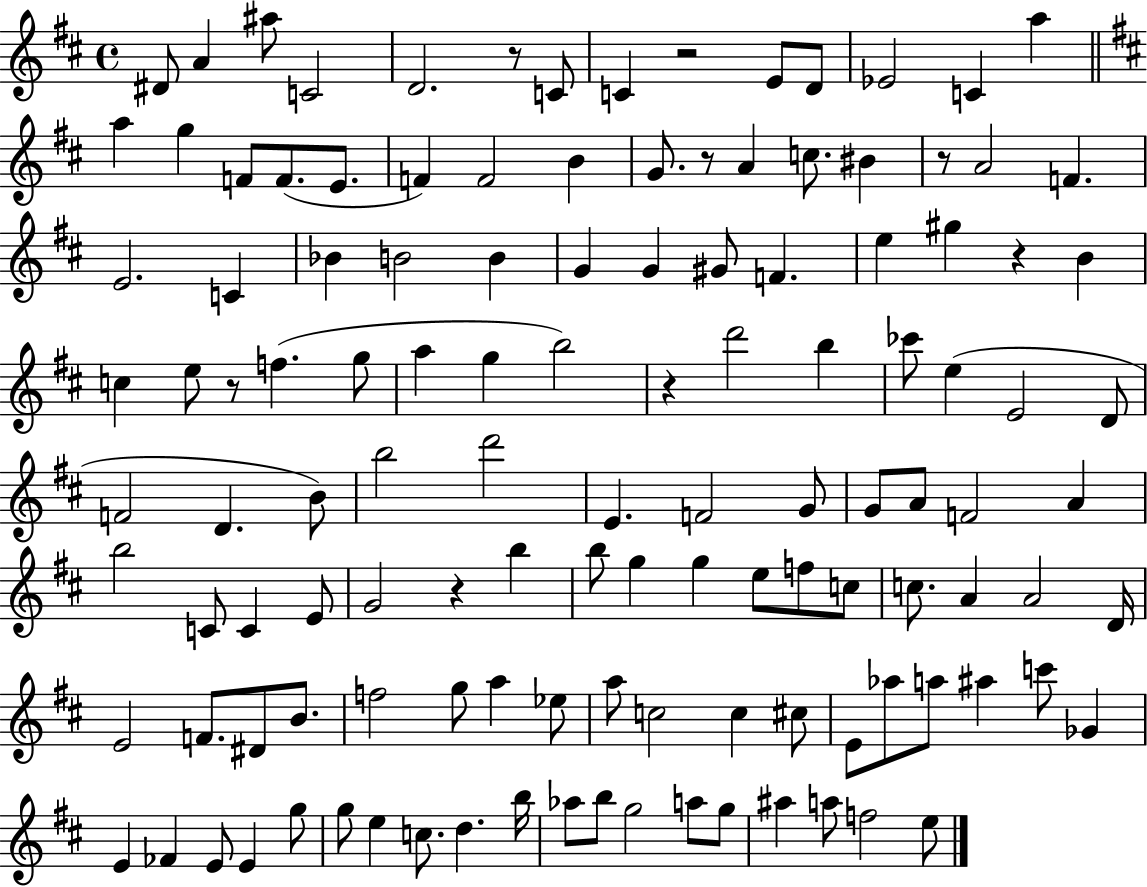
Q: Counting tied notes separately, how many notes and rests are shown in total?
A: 124